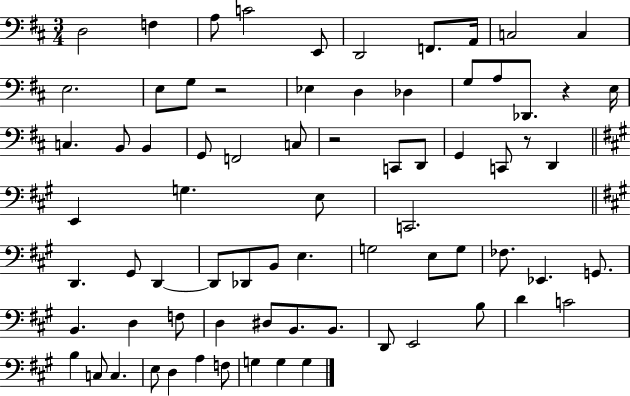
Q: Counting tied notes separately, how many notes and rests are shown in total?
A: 74